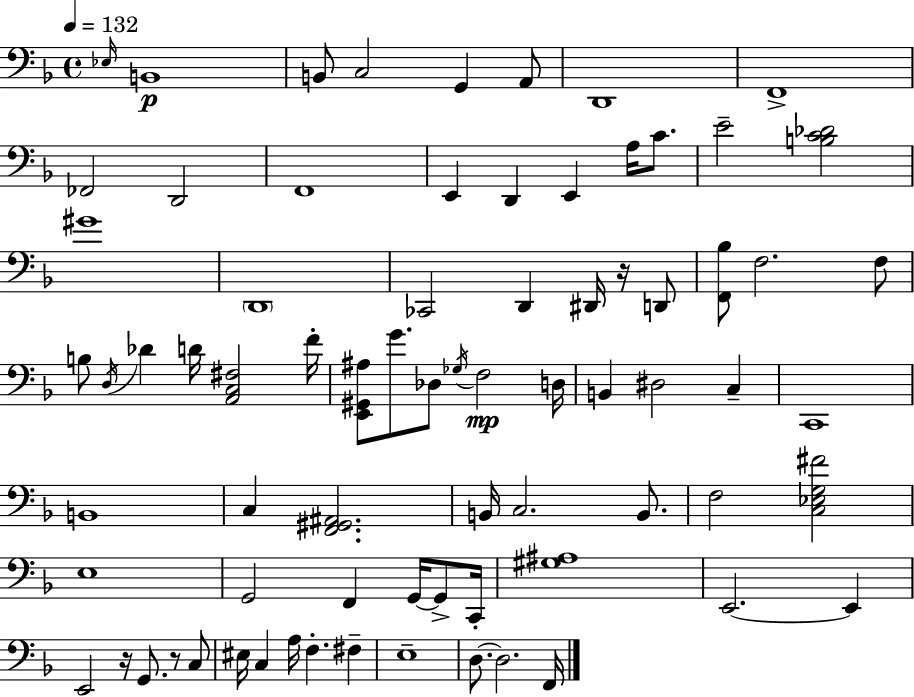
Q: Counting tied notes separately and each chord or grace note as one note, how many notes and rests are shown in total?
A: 75